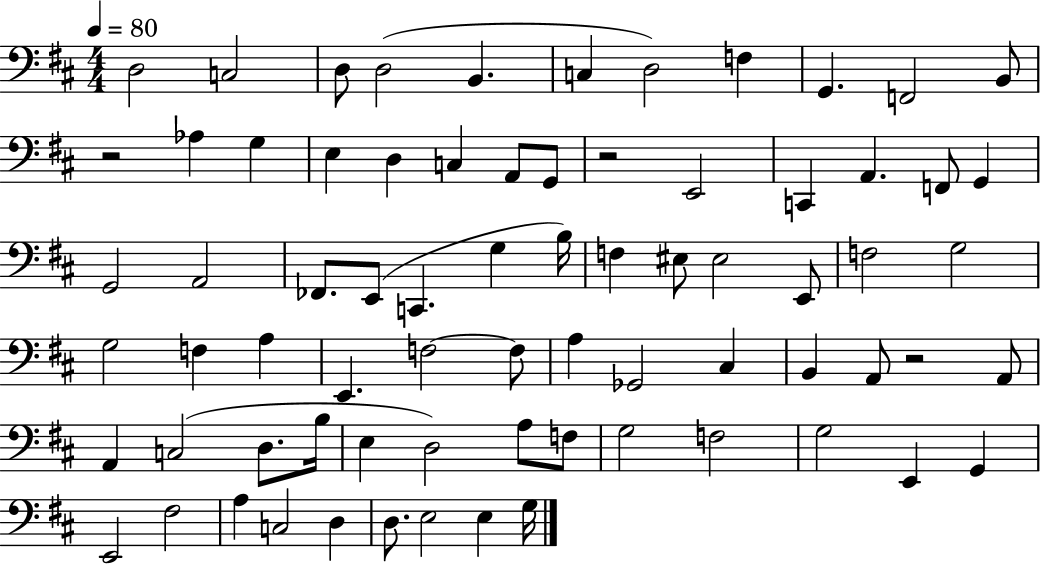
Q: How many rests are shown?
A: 3